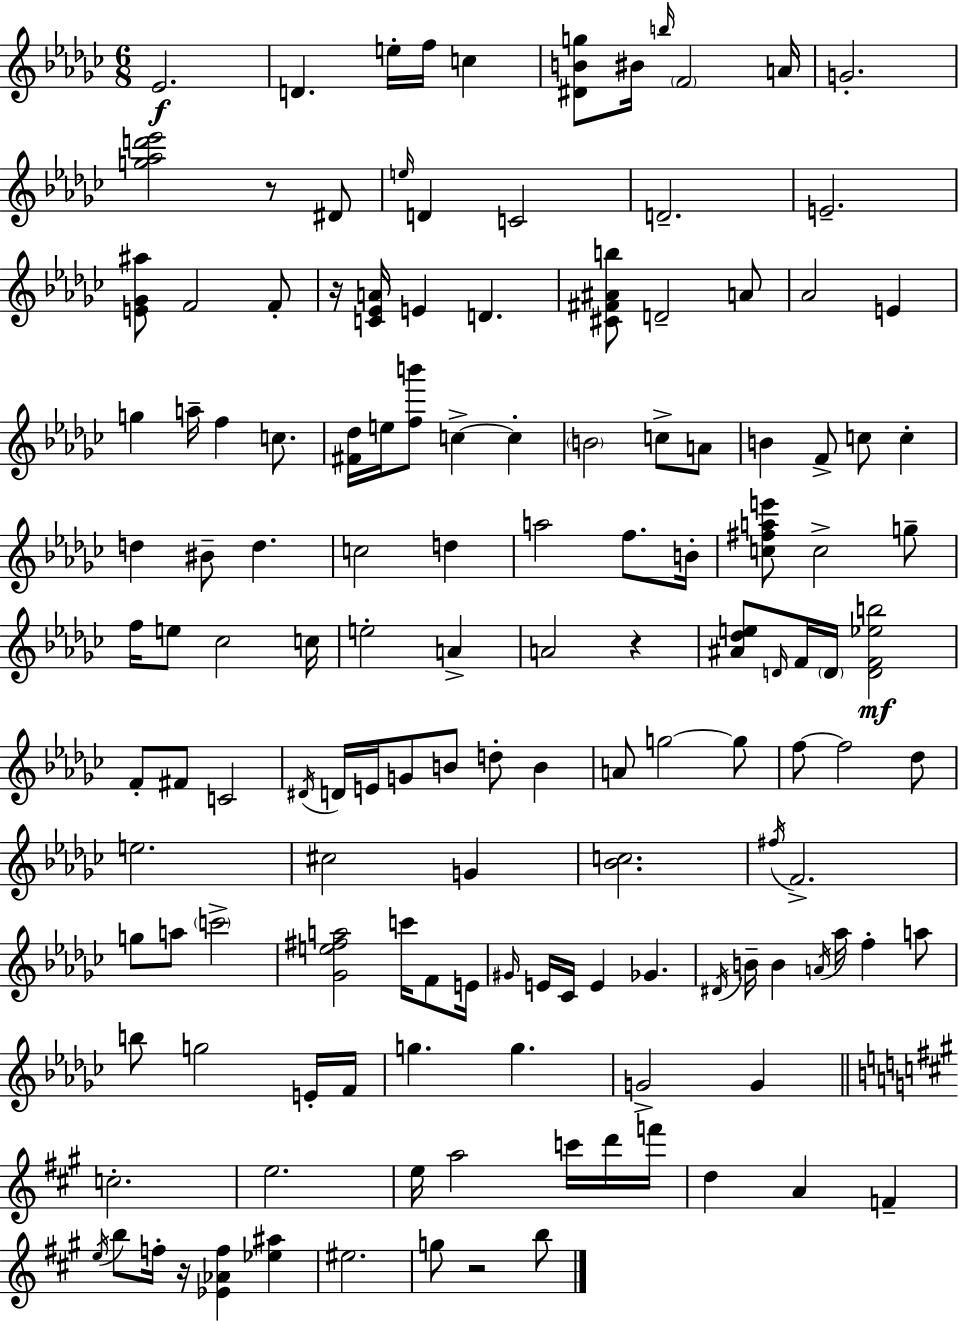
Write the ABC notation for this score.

X:1
T:
M:6/8
L:1/8
K:Ebm
!f!E6 | =D3 .=e/2 f/2 =c2 | [^D=B=g] ^B/2 {=b/2} F4 =A/2 | .=G6 |
[=ga=d'e']4 z ^D | {=e/2} =D2 =C4 | !tenuto!=D6 | !tenuto!=E6 |
[=EG^a] F4 .F | z/2 [=CE=A]/2 =E2 =D3 | [^C^F^A=b] !tenuto!=D4 =A | A4 =E2 |
=g2 !tenuto!=a/2 f2 =c3/2 | [^Fd]/2 =e/2 [=f=b'] !accent!=c2- .=c2 | =B4 !accent!=c =A | =B2 !accent!F =c .=c2 |
=d2 !tenuto!^B =d3 | =c4 =d2 | =a4 f3/2 .=B/2 | [=c^f=a=e'] !accent!=c4 !tenuto!=g |
f/2 =e c4 =c/2 | .=e4 !accent!=A2 | =A4 z2 | [^Ad=e] {=D/2} F/2 =D/2 !mf![=DF_e=b]4 |
.F ^F =C4 | {/^D/2} =D/2 =E/2 =G =B .=d =B2 | =A =g4- =g | f- f4 d |
=e6 | ^c4 =G2 | [B=c]6 | {/^f/2} !accent!=F6 |
=g =a !accent!=c'4 | [G=e^f=a]4 =c'/2 =F =E/2 | {^G/2} =E/2 C/2 =E2 _G3 | {/^D/2} !tenuto!=B/2 =B2 {/=A/2} _a/2 .f2 =a |
=b =g4 .=E/2 F/2 | =g3 =g3 | !accent!=G4 =G2 ||
K:A
.=c6 | e6 | e/2 a4 =c'/2 d'/2 =f'/2 | d2 A2 !tenuto!=F2 |
{/e/2} b .=f/2 z/2 [_E_A=f]2 [_e^a]2 | ^e6 | =g z4 b |]